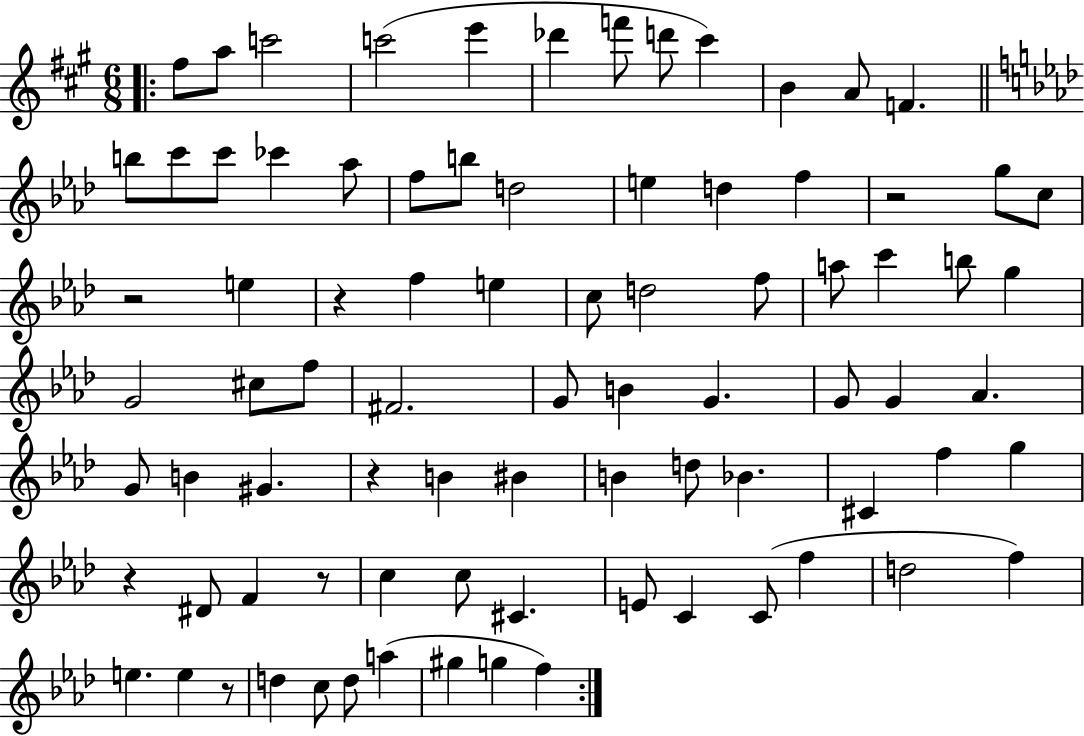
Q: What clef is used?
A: treble